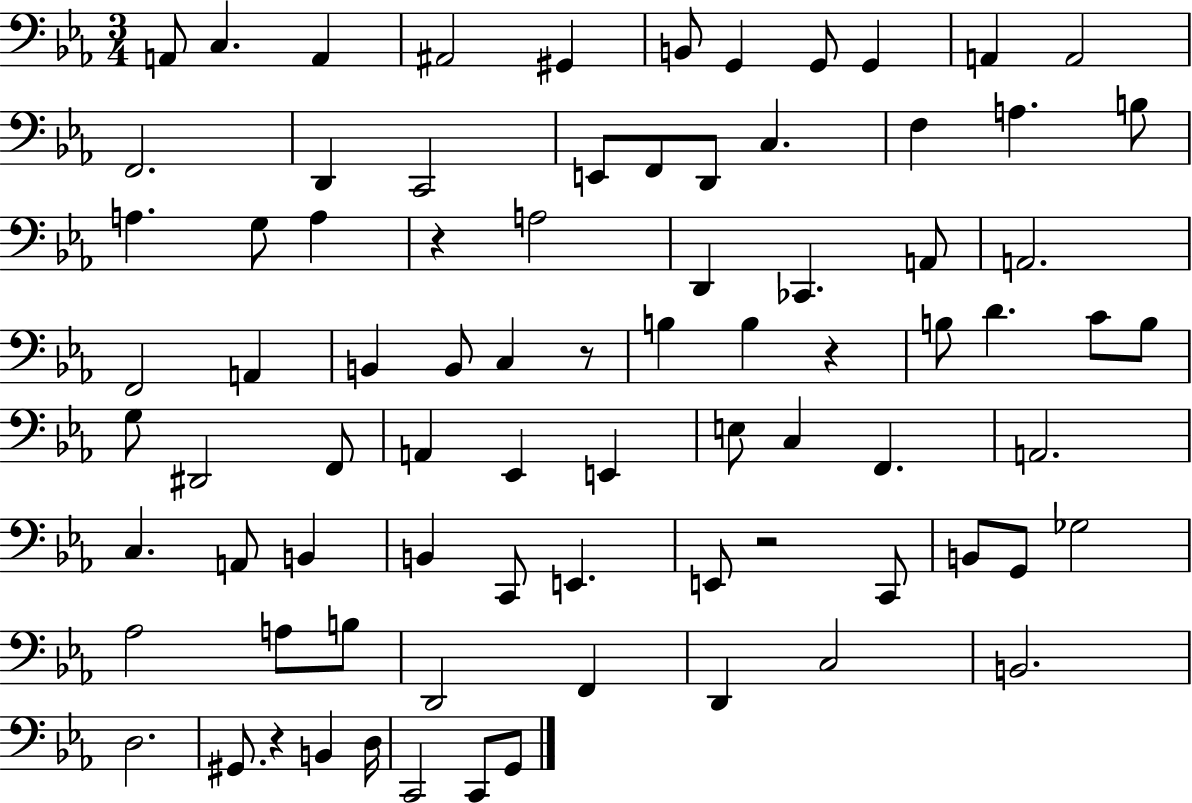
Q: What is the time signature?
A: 3/4